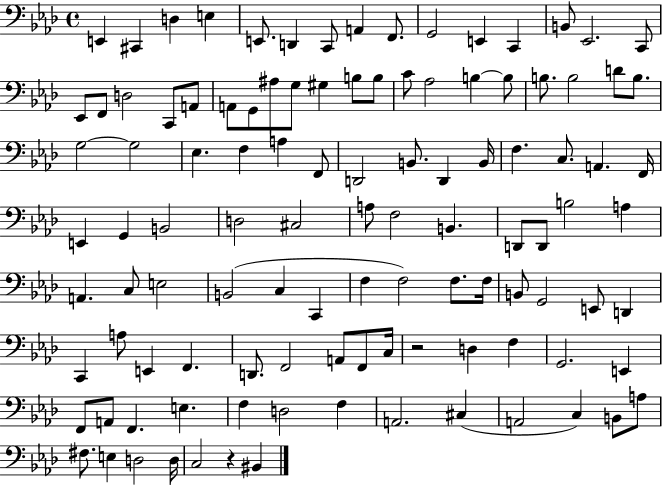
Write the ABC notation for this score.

X:1
T:
M:C
L:1/8
K:Ab clef=bass
=E,,2 ^C,,2 =D,2 =E,2 | =E,,3/2 =D,,2 C,, =A,,2 F,,3/2 | G,,4 =E,,2 C,,2 | =B,, E,,6 C,, |
E,, F,, =D,4 C,, =A,, | =A,, G,, ^A, G, ^G,2 =B, =B, | C A,4 =B,2- =B, | =B,3/2 =B,4 =D =B,3/2 |
G,4- G,4 | E,3 F,2 =A,2 F,, | =D,,4 =B,,3/2 =D,,2 =B,,/2 | F,3 C,3/2 =A,,3 F,,/2 |
=E,,2 G,,2 =B,,4 | =D,4 ^C,4 | =A, F,4 =B,,3 | =D,, =D,, =B,4 =A,2 |
=A,,3 C, =E,4 | (=B,,4 C,2 C,,2 | F,2 F,4) F,3/2 F,/2 | =B,, G,,4 =E,, =D,,2 |
C,,2 =A, =E,,2 F,,3 | =D,,3/2 F,,4 =A,, F,, C,/2 | z4 =D,2 F,2 | G,,6 =E,,2 |
F,, =A,, F,,3 =E,3 | F,2 =D,4 F,2 | =A,,6 (^C,2 | =A,,4 C,2) =B,, =A, |
^F,3/2 =E,2 =D,4 =D,/2 | C,4 z2 ^B,,2 |]